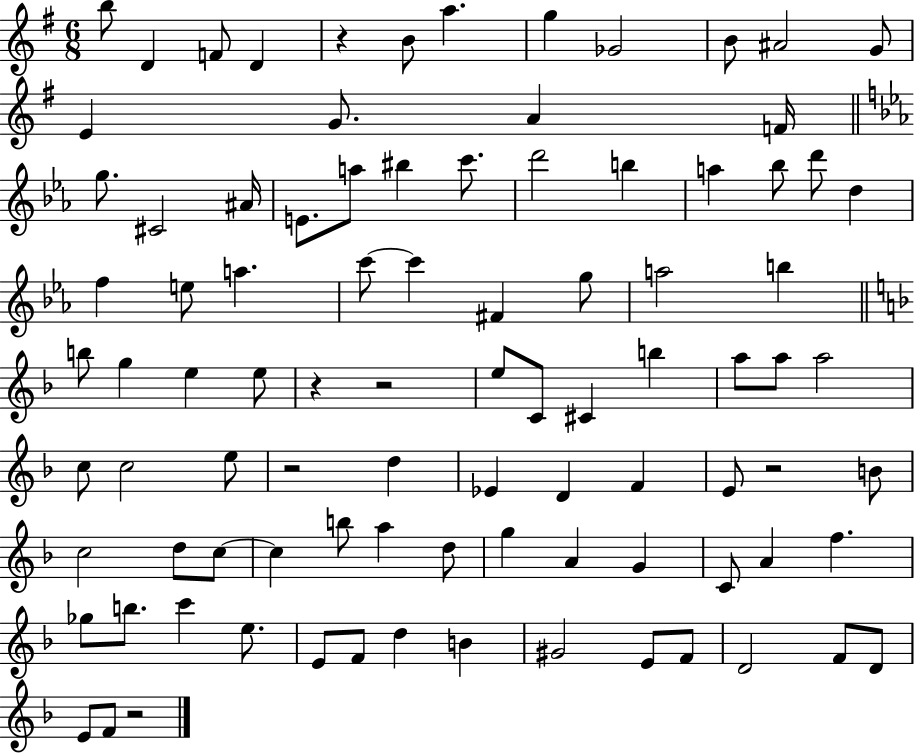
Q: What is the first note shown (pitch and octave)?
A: B5